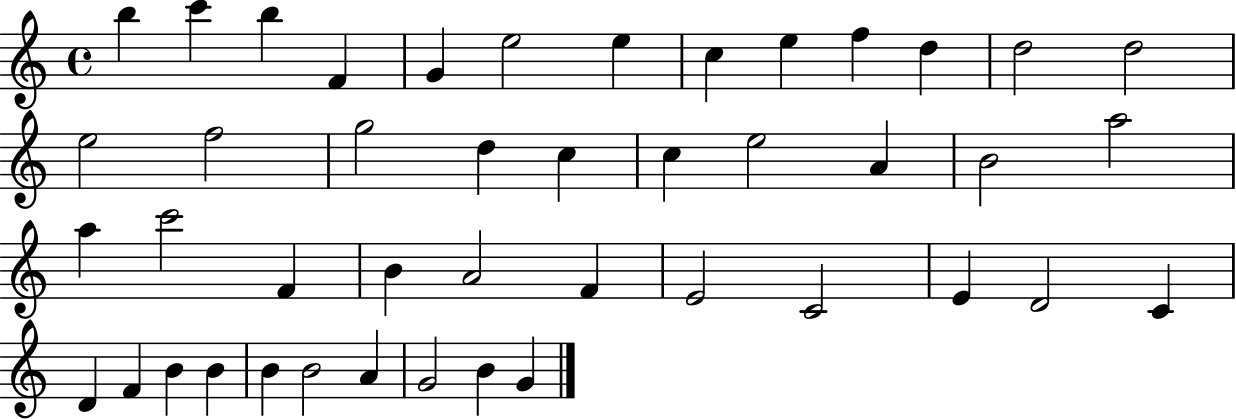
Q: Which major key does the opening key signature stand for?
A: C major